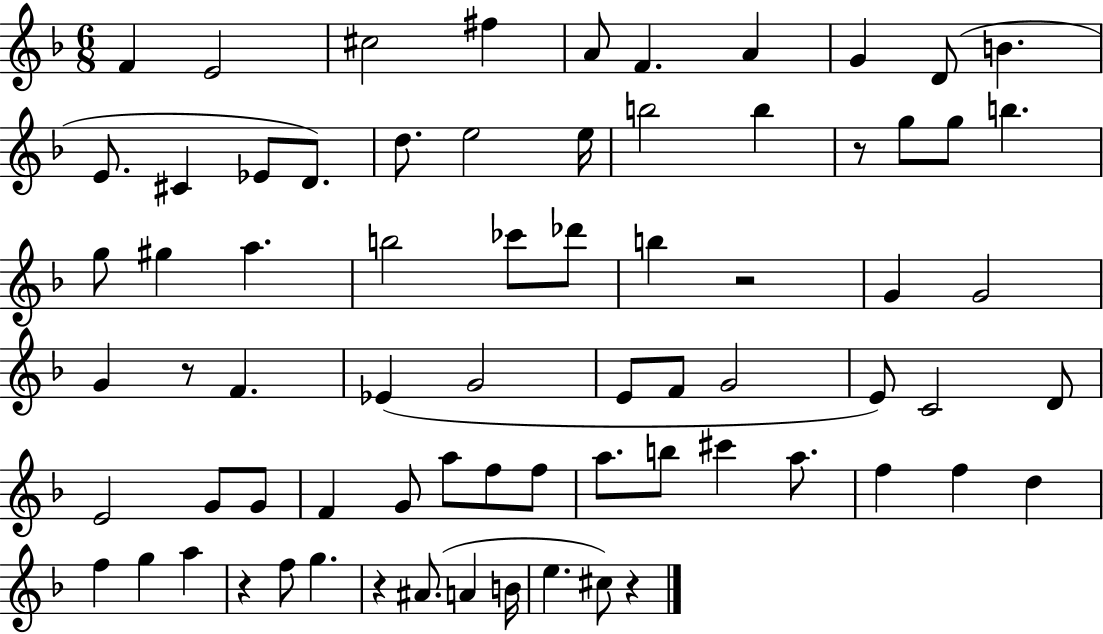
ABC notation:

X:1
T:
M:6/8
L:1/8
K:F
F2 E4 | ^c4 ^f2 | A F3 A2 | G2 (D =B3 |
E3/2 ^C2 _E D3/2) | d3/2 e4 e/2 | =b4 =b2 | z g g =b3 |
g ^g2 a3 | =b4 _c' _d' | =b2 z4 | G2 G4 |
G2 z F3 | (_E2 G4 | E F G4 | E) C4 D |
E4 G G | F2 G a f f | a3/2 =b ^c'2 a3/2 | f2 f2 d2 |
f2 g2 a2 | z2 f g3 | z2 (^A3/2 =A2 =B/2 | e3 ^c) z2 |]